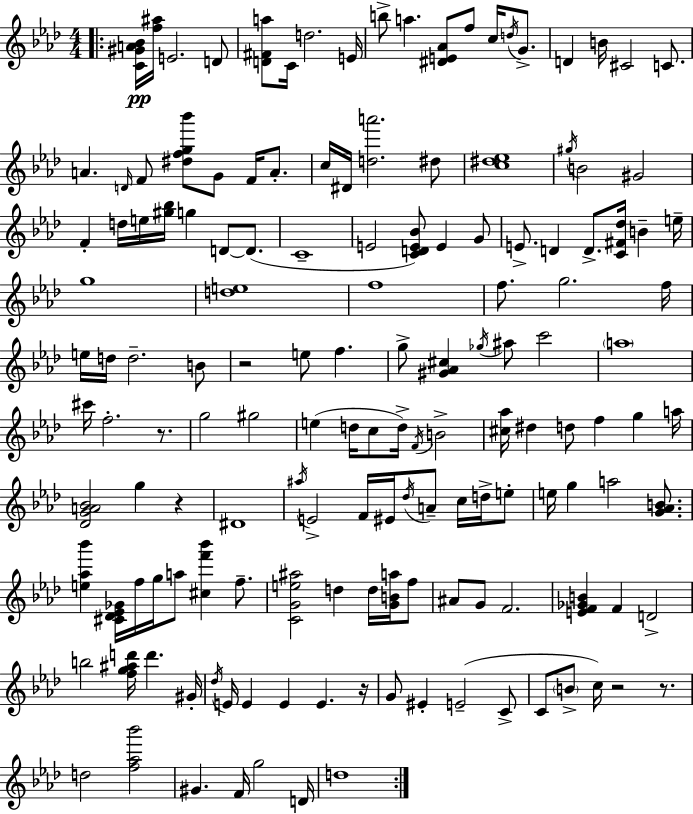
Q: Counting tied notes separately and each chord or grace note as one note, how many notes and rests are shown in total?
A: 149